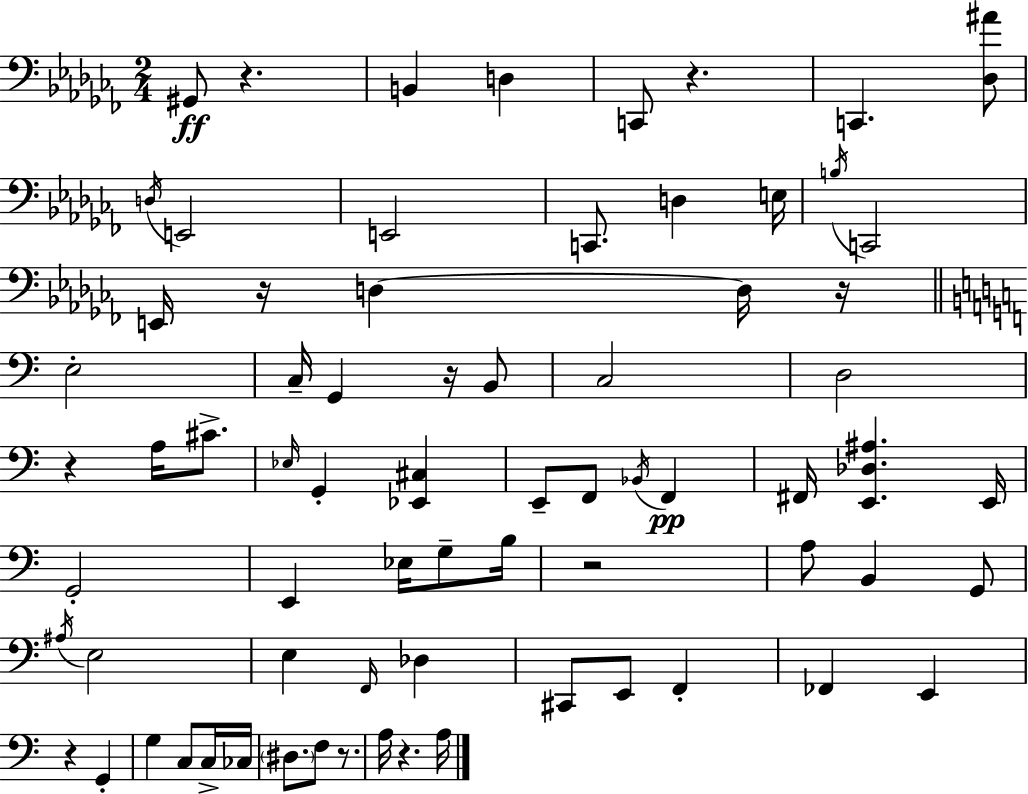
{
  \clef bass
  \numericTimeSignature
  \time 2/4
  \key aes \minor
  gis,8\ff r4. | b,4 d4 | c,8 r4. | c,4. <des ais'>8 | \break \acciaccatura { d16 } e,2 | e,2 | c,8. d4 e16 | \acciaccatura { b16 } c,2 | \break e,16 r16 d4~ d16 r16 | \bar "||" \break \key c \major e2-. | c16-- g,4 r16 b,8 | c2 | d2 | \break r4 a16 cis'8.-> | \grace { ees16 } g,4-. <ees, cis>4 | e,8-- f,8 \acciaccatura { bes,16 }\pp f,4 | fis,16 <e, des ais>4. e,16 | \break g,2-. | e,4 ees16 g8-- b16 | r2 | a8 b,4 g,8 | \break \acciaccatura { ais16 } e2 | e4 \grace { f,16 } des4 | cis,8 e,8 f,4-. | fes,4 e,4 | \break r4 g,4-. | g4 c8 c16-> ces16 | \parenthesize dis8. f8 r8. | a16 r4. a16 | \break \bar "|."
}